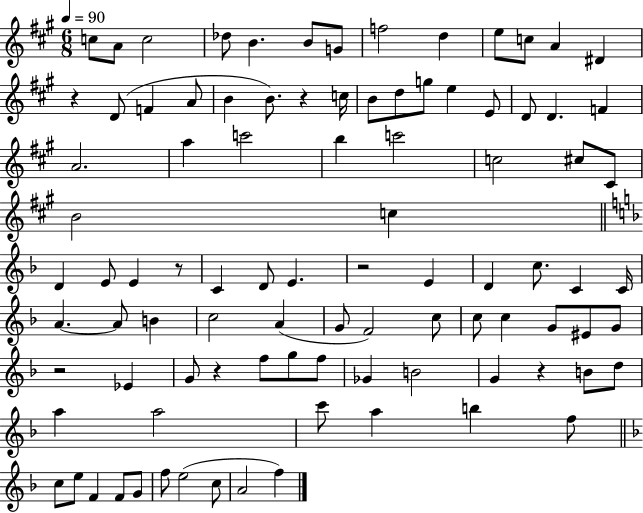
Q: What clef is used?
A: treble